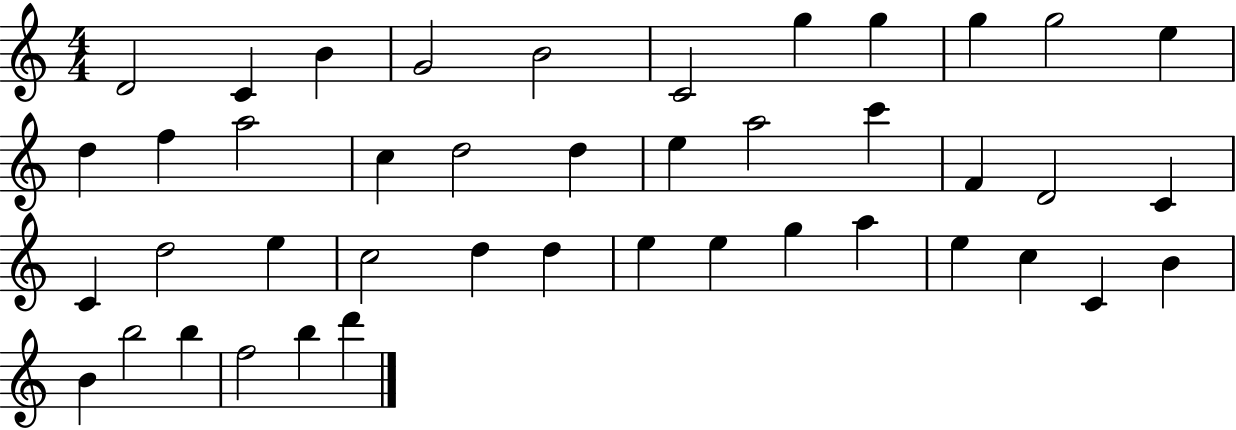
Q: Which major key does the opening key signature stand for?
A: C major